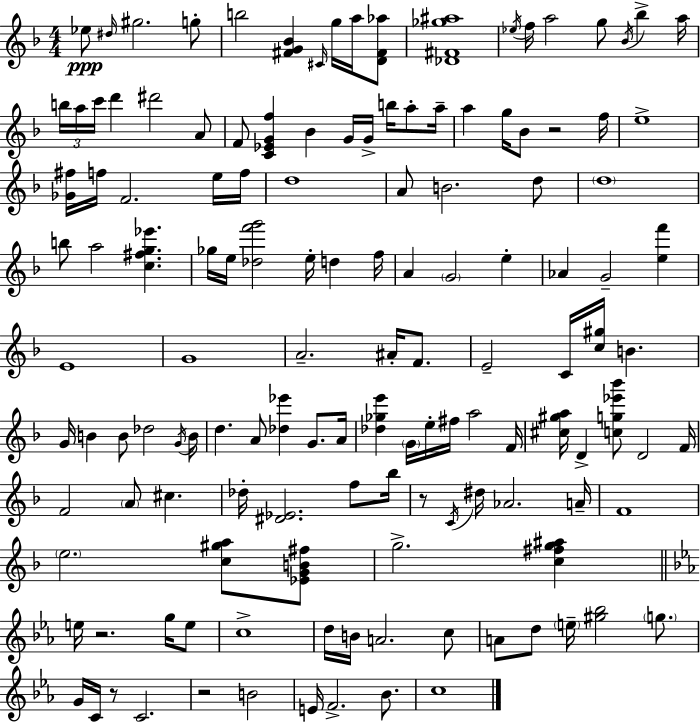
X:1
T:
M:4/4
L:1/8
K:F
!ppp!_e {^d/2} ^g6 .=g | =b4 [^FG_B]2 {^C/2} g/2 a/2 [D^F_a] | [_D^F_g^a]8 | {/_e/2} f/2 a4 g {/B/2} !accent!b2 a/2 |
(3=b/2 a/2 c'/2 d'2 ^d'4 A | F [C_EGf]2 B2 G/2 !accent!G/2 =b/2 .a !tenuto!a/2 | a2 g/2 B z4 f/2 | !accent!e8 |
[_G^f]/2 =f/2 =F6 e/2 =f/2 | d8 | A =B6 d | d8 |
=b a4 [c^fg_e']3 | _g/2 e/2 [_df'=g']4 .e/2 =d2 f/2 | A2 G4 .e2 | _A2 !tenuto!G4 [ef']2 |
E8 | G8 | !tenuto!A6 .^A/2 F3/2 | !tenuto!E4 C/2 [c^g]/2 =B3 |
G/2 =B2 =B _d4 {/G/2} =B/2 | d3 A [_d_e']2 G3/2 A/2 | [_d_ge']2 =G/2 .e/2 ^f/2 a4 =F/2 | [^c^ga]/2 !accent!D2 [=c=g_e'b'] D4 F/2 |
F4 A ^c3 | ._d/2 [^D_E]6 f b/2 | z {/C/2} ^d/2 _A6 !tenuto!=A/2 | F8 |
e6 [c^ga] [_E=G=B^f] | !accent!g6 [c^fg^a]2 ||
K:Eb
=e/2 z6 g/2 =e | !accent!c8 | d/2 =B/2 =A6 c | =A d !tenuto!=e/2 [^gb]4 =g3/2 |
G/2 C/2 z C6 | z4 =B4 | =E/2 !accent!F6 B3/2 | c8 |]